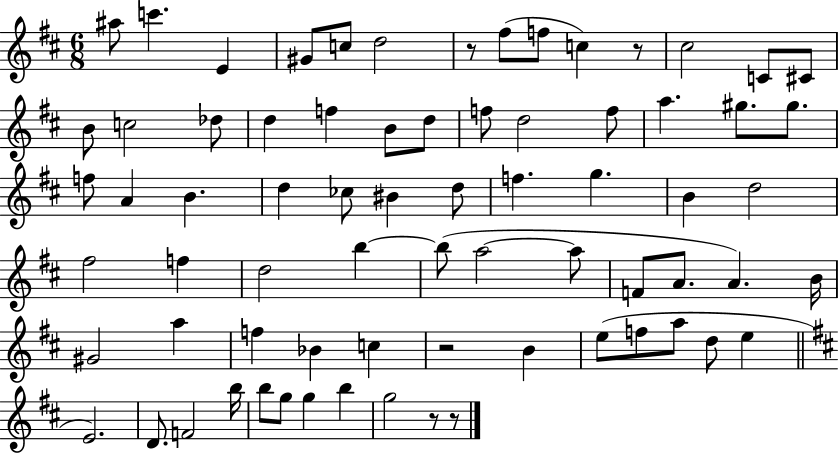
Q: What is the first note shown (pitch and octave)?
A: A#5